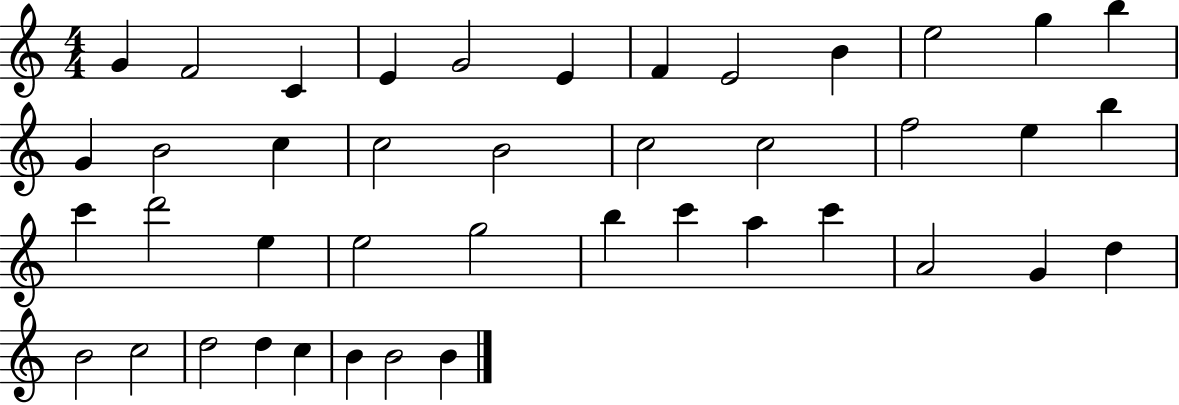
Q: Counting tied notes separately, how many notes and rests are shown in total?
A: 42